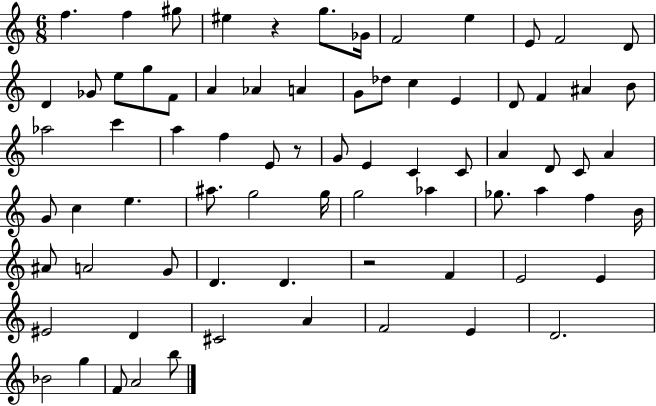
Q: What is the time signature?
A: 6/8